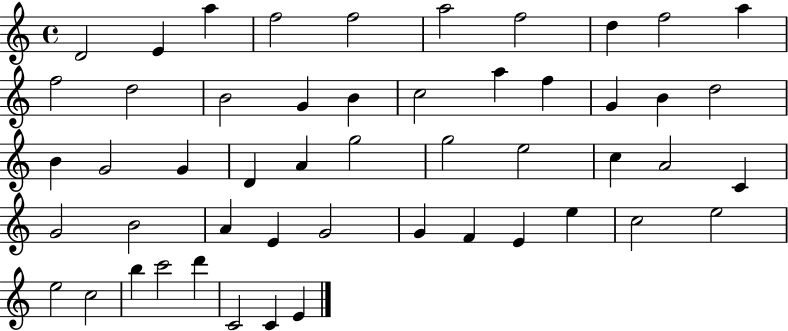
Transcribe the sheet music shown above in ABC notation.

X:1
T:
M:C
L:1/8
K:C
D4 E2 a2 | f4 f4 | a4 f4 | d2 f4 a2 |
f4 d4 | B4 G2 B2 | c4 a2 f2 | G2 B2 d4 |
B2 G4 G2 | D2 A2 g4 | g4 e4 | c2 A4 C2 |
G4 B4 | A2 E2 G4 | G2 F2 E2 e2 | c4 e4 |
e4 c4 | b2 c'4 d'2 | C4 C2 E2 |]